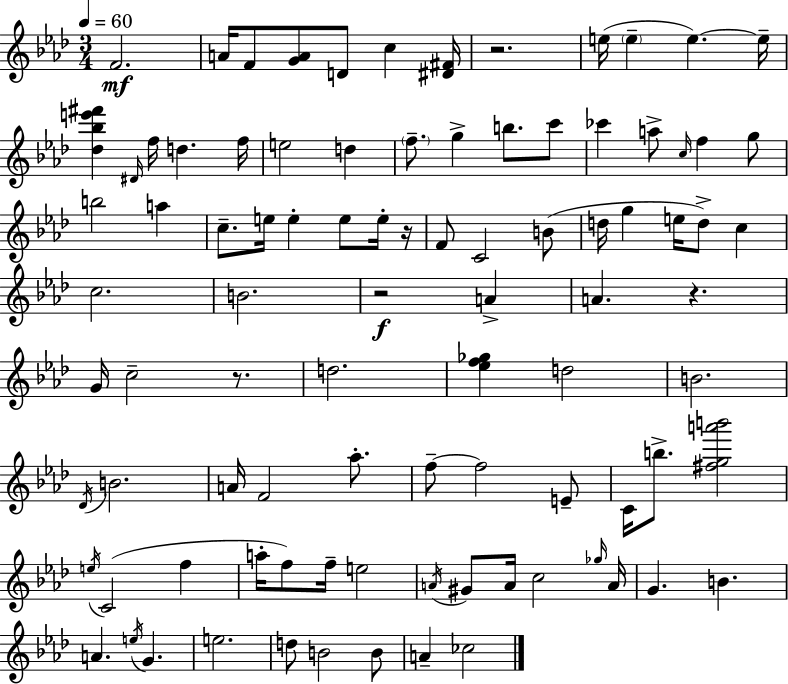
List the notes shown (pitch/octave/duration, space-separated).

F4/h. A4/s F4/e [G4,A4]/e D4/e C5/q [D#4,F#4]/s R/h. E5/s E5/q E5/q. E5/s [Db5,Bb5,E6,F#6]/q {D#4/s} F5/s D5/q. F5/s E5/h D5/q F5/e. G5/q B5/e. C6/e Cb6/q A5/e {C5/s} F5/q G5/e B5/h A5/q C5/e. E5/s E5/q E5/e E5/s R/s F4/e C4/h B4/e D5/s G5/q E5/s D5/e C5/q C5/h. B4/h. R/h A4/q A4/q. R/q. G4/s C5/h R/e. D5/h. [Eb5,F5,Gb5]/q D5/h B4/h. {Db4/s} B4/h. A4/s F4/h Ab5/e. F5/e F5/h E4/e C4/s B5/e. [F#5,G5,A6,B6]/h {E5/s} C4/h F5/q A5/s F5/e F5/s E5/h {A4/s} G#4/e A4/s C5/h {Gb5/s} A4/s G4/q. B4/q. A4/q. {E5/s} G4/q. E5/h. D5/e B4/h B4/e A4/q Cb5/h